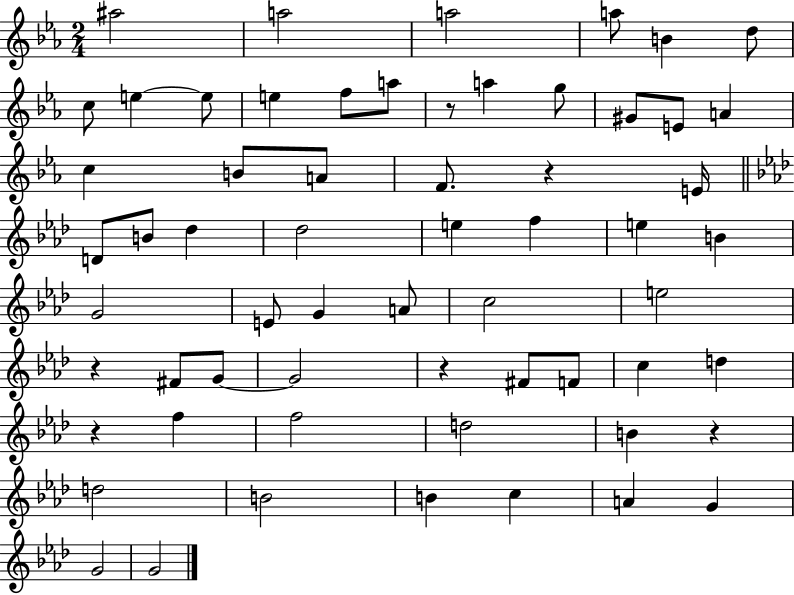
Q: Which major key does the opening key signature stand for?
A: Eb major